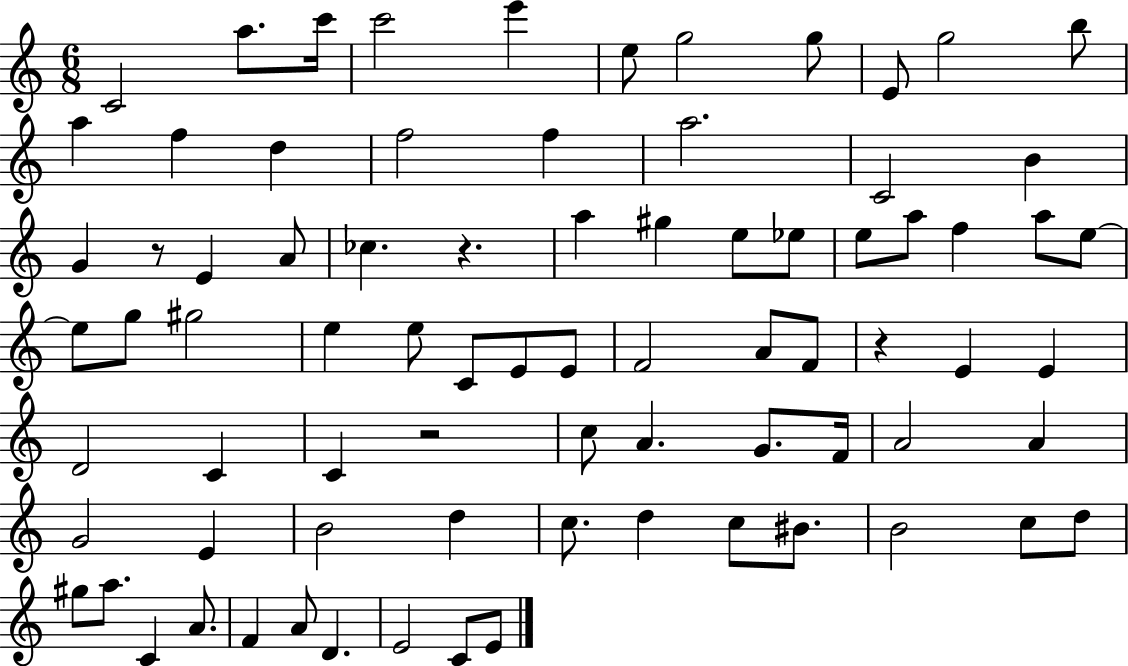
X:1
T:
M:6/8
L:1/8
K:C
C4 a3/2 c'/2 | c'4 e'2 | e g4 g | E g4 b |
a2 f2 d2 | f4 f2 | a6 | C4 B2 |
G2 z E2 A | _c3 z3 | a2 ^g2 e _e | e a f2 a e- |
e g ^g4 | e2 e C E E | F4 A F | z2 E2 E2 |
D4 C2 | C2 z4 | c A3 G3/2 F/2 | A4 A2 |
G4 E2 | B4 d2 | c3/2 d2 c ^B3/2 | B4 c d |
^g a3/2 C2 A3/2 | F2 A D3 | E4 C E |]